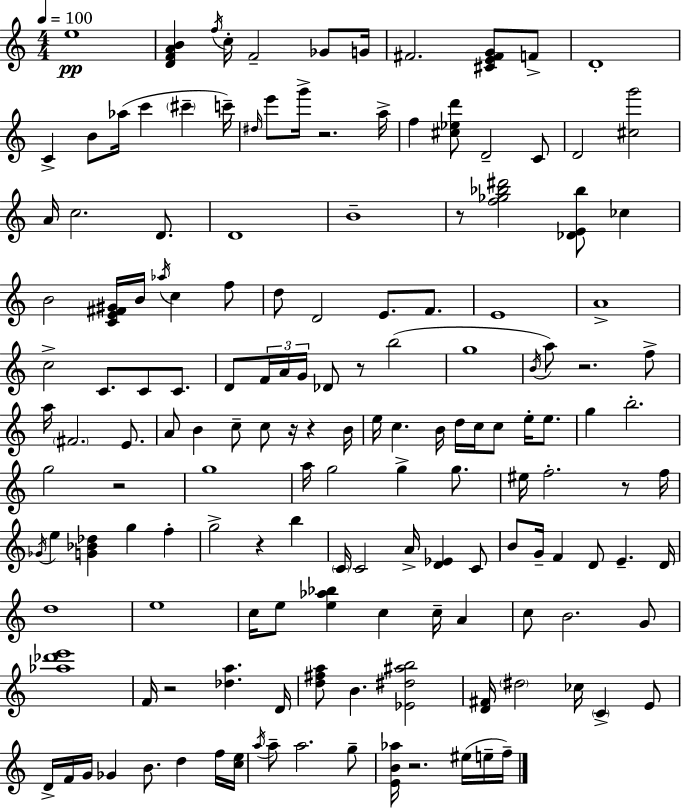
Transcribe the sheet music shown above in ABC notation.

X:1
T:
M:4/4
L:1/8
Q:1/4=100
K:C
!pp!e8 | [DFAB]2 {/f/2} .c/2 !tenuto!F4 _G =G/2 | ^F6 [^CE^FG] !accent!=F | .D8 |
!accent!C2 B (_a/2 c'2 !tenuto!^c'2 !tenuto!=c'/2) | {^d/2} e' !accent!g'/2 z6 !accent!a/2 | f2 [^c_ed'] !tenuto!D4 =C | D4 [^cg']4 |
A/2 c6 D3/2 | D8 | !tenuto!B8 | z [f_g_b^d']4 [_DE_b] _c2 |
B4 [CE^F^G]/2 B/2 {/_a/2} c2 =f | d D4 E3/2 F3/2 | E8 | !accent!A8 |
!accent!c4 C3/2 C C3/2 | D (3F/2 A/2 G/2 _D z (b4 | g8 | {/B/2} a) z6 !accent!f |
a/2 ^F6 E3/2 | A B2 !tenuto!c c z/2 z2 B/2 | e/2 c3 B/2 d/2 c/2 c .e/2 e3/2 | g2 .b6 |
g4 z4 | g8 | a/2 g4 !accent!g2 g3/2 | ^e/2 .f6 z f/2 |
{/_G/2} e2 [=G_B_d]2 =g2 .f2 | !accent!g4 z2 b2 | C/2 C4 !accent!A/2 [D_E]2 C | B !tenuto!G/2 F2 D !tenuto!E3 D/2 |
d8 | e8 | c/2 e [e_a_b]2 c2 !tenuto!c/2 =A2 | c B6 G |
[_a_d'e']8 | F/2 z4 [_da]3 =D/2 | [d^fa] B3 [_E^d^ab]4 | [D^F]/2 ^d4 _c/2 !accent!=C2 E |
!accent!D/2 F/2 G/2 _G2 B3/2 d2 f/2 [ce]/2 | {/a/2} !tenuto!a a6 !tenuto!g | [EB_a]/2 z6 (^e/2 !tenuto!=e/2 !tenuto!f/2) |]